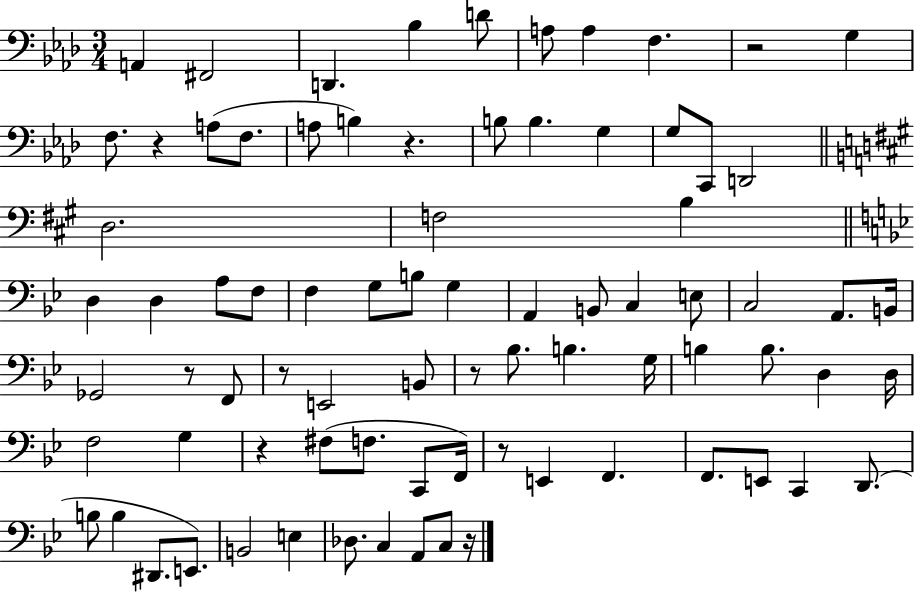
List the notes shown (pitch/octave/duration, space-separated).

A2/q F#2/h D2/q. Bb3/q D4/e A3/e A3/q F3/q. R/h G3/q F3/e. R/q A3/e F3/e. A3/e B3/q R/q. B3/e B3/q. G3/q G3/e C2/e D2/h D3/h. F3/h B3/q D3/q D3/q A3/e F3/e F3/q G3/e B3/e G3/q A2/q B2/e C3/q E3/e C3/h A2/e. B2/s Gb2/h R/e F2/e R/e E2/h B2/e R/e Bb3/e. B3/q. G3/s B3/q B3/e. D3/q D3/s F3/h G3/q R/q F#3/e F3/e. C2/e F2/s R/e E2/q F2/q. F2/e. E2/e C2/q D2/e. B3/e B3/q D#2/e. E2/e. B2/h E3/q Db3/e. C3/q A2/e C3/e R/s